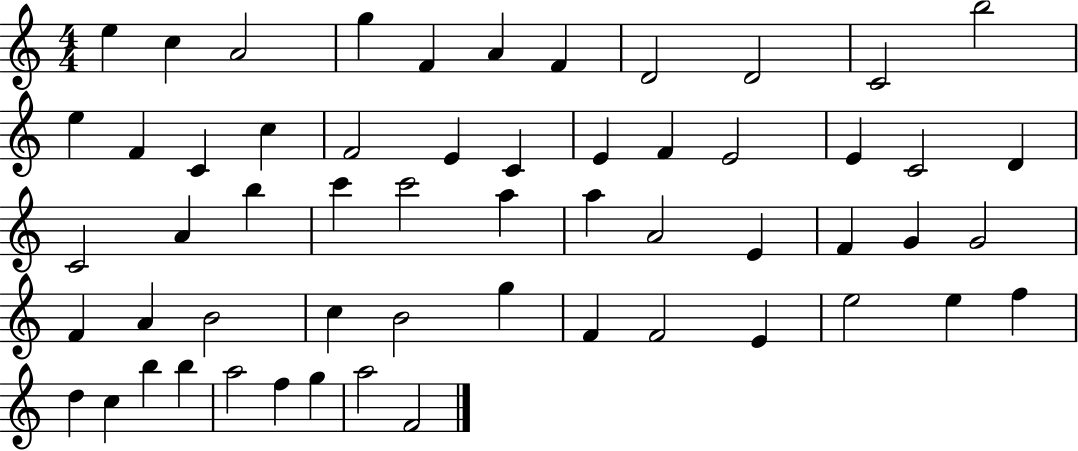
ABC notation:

X:1
T:
M:4/4
L:1/8
K:C
e2 c2 A4 | g2 F2 A2 F2 | D4 D4 | C4 b4 |
e2 F2 C2 c2 | F4 E2 C2 | E2 F2 E4 | E2 C4 D2 |
C4 A2 b2 | c'2 c'4 a2 | a2 A4 E2 | F2 G2 G4 |
F2 A2 B4 | c2 B4 g2 | F2 F4 E2 | e4 e2 f2 |
d2 c2 b2 b2 | a4 f2 g2 | a4 F4 |]